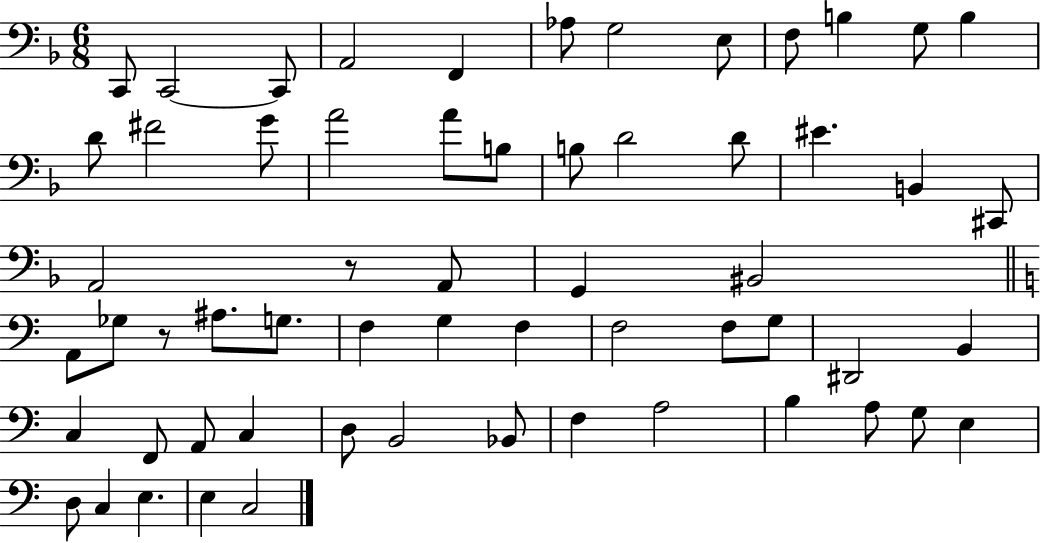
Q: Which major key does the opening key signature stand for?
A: F major